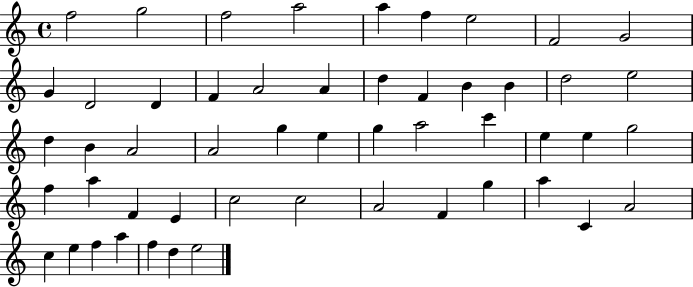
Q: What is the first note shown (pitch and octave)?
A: F5